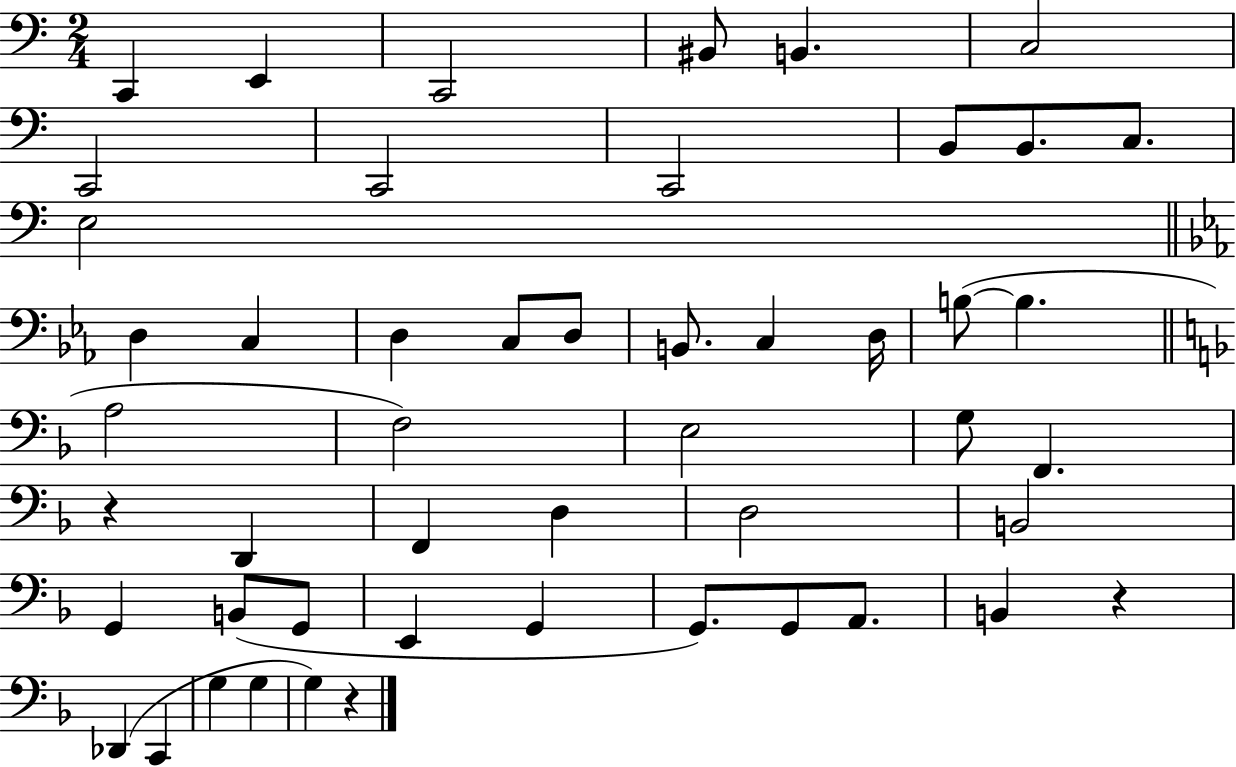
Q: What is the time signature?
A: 2/4